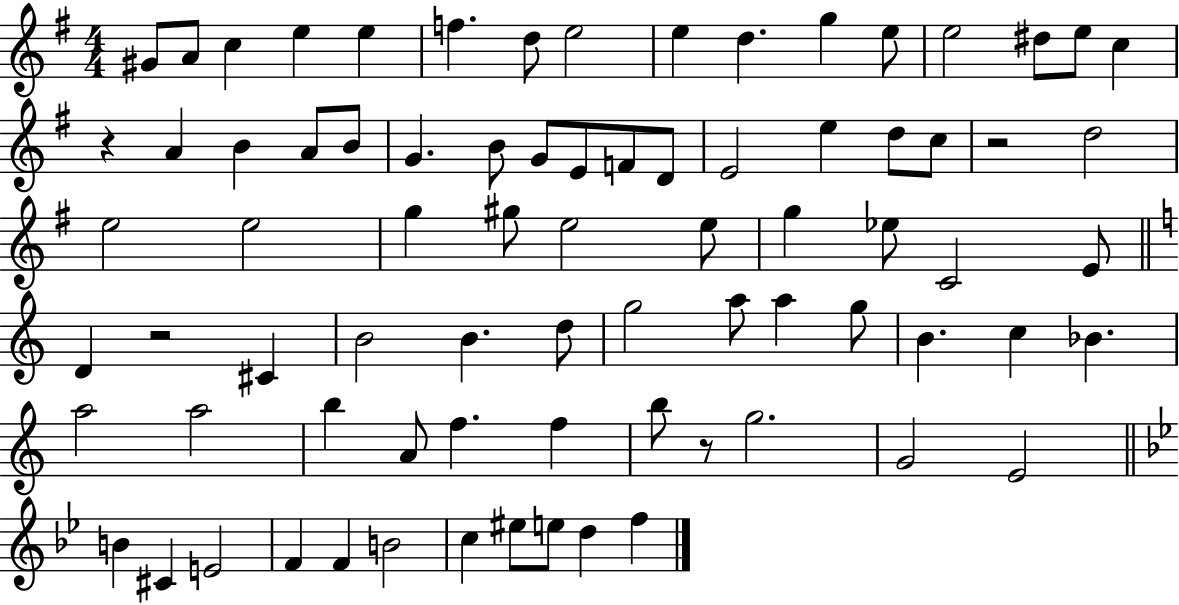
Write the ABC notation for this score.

X:1
T:
M:4/4
L:1/8
K:G
^G A c2 e2 e2 | =f3 d e4 | e2 d3 g2 e | e4 ^d e c2 |
z2 A2 B2 A B | G3 B G E =F D | E4 e2 d c | z4 d4 |
e4 e4 | g2 ^g e4 e | g2 _e C4 =E ||
K:C
D2 z4 ^C2 | B4 B3 d | g4 a a2 g | B3 c2 _B3 |
a4 a4 | b2 A f3 f2 | b z g6 | G4 E4 ||
K:Bb
=B2 ^C2 =E4 | F2 F2 =B4 | c2 ^e =e d2 f2 |]